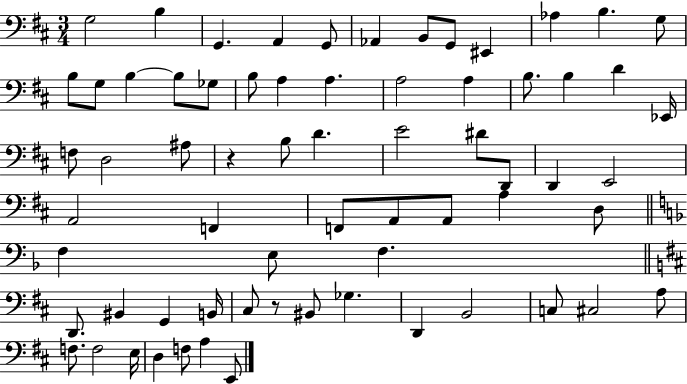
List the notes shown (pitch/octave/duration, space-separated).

G3/h B3/q G2/q. A2/q G2/e Ab2/q B2/e G2/e E#2/q Ab3/q B3/q. G3/e B3/e G3/e B3/q B3/e Gb3/e B3/e A3/q A3/q. A3/h A3/q B3/e. B3/q D4/q Eb2/s F3/e D3/h A#3/e R/q B3/e D4/q. E4/h D#4/e D2/e D2/q E2/h A2/h F2/q F2/e A2/e A2/e A3/q D3/e F3/q E3/e F3/q. D2/e. B#2/q G2/q B2/s C#3/e R/e B#2/e Gb3/q. D2/q B2/h C3/e C#3/h A3/e F3/e. F3/h E3/s D3/q F3/e A3/q E2/e